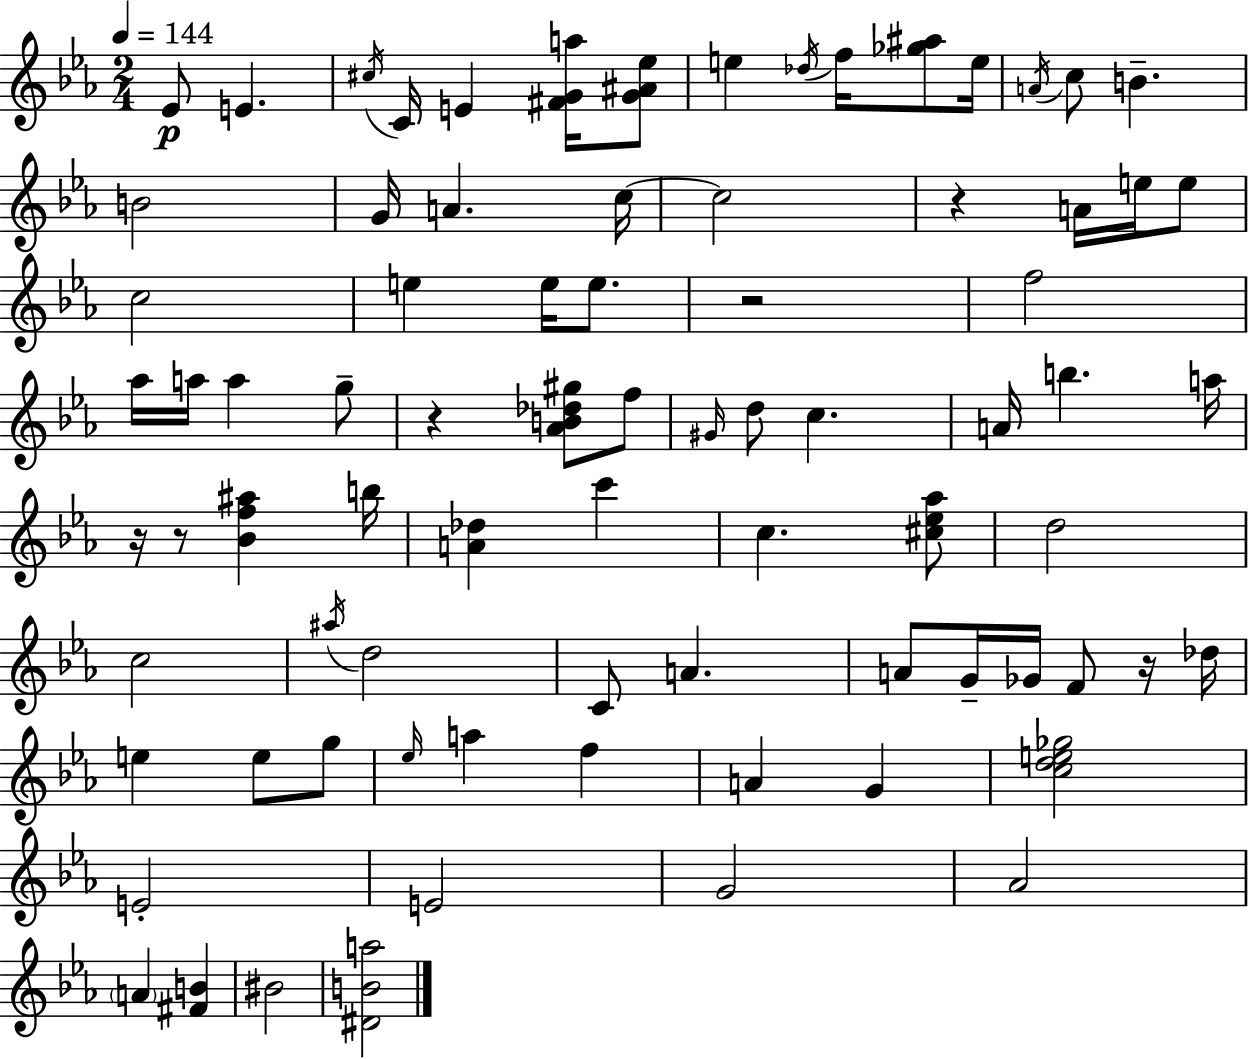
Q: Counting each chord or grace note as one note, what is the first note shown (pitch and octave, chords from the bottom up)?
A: Eb4